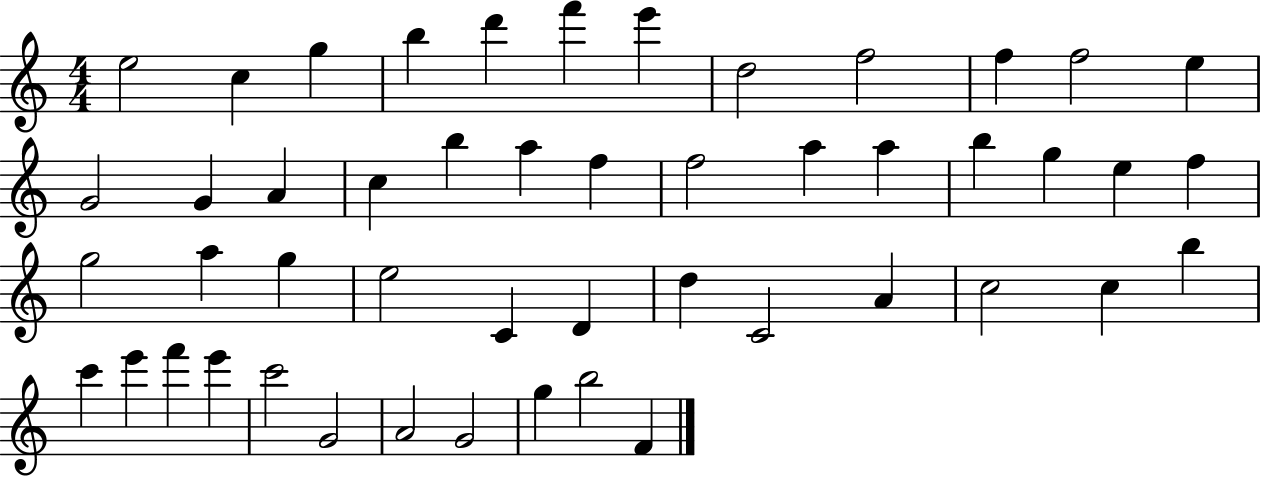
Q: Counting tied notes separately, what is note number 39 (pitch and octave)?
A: C6